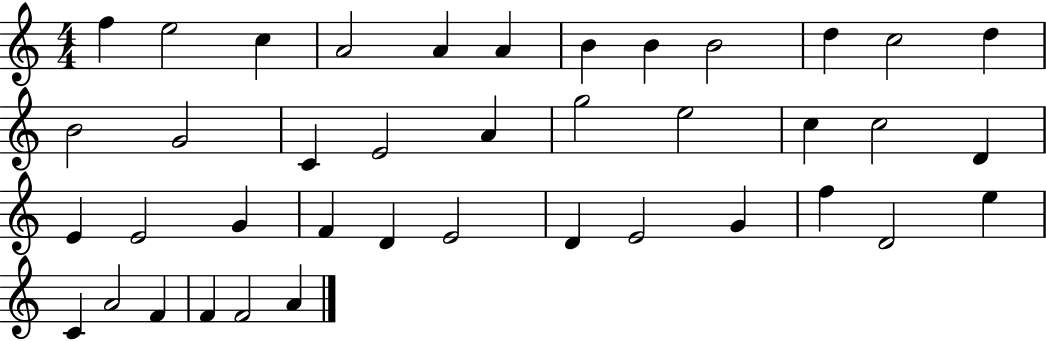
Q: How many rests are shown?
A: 0